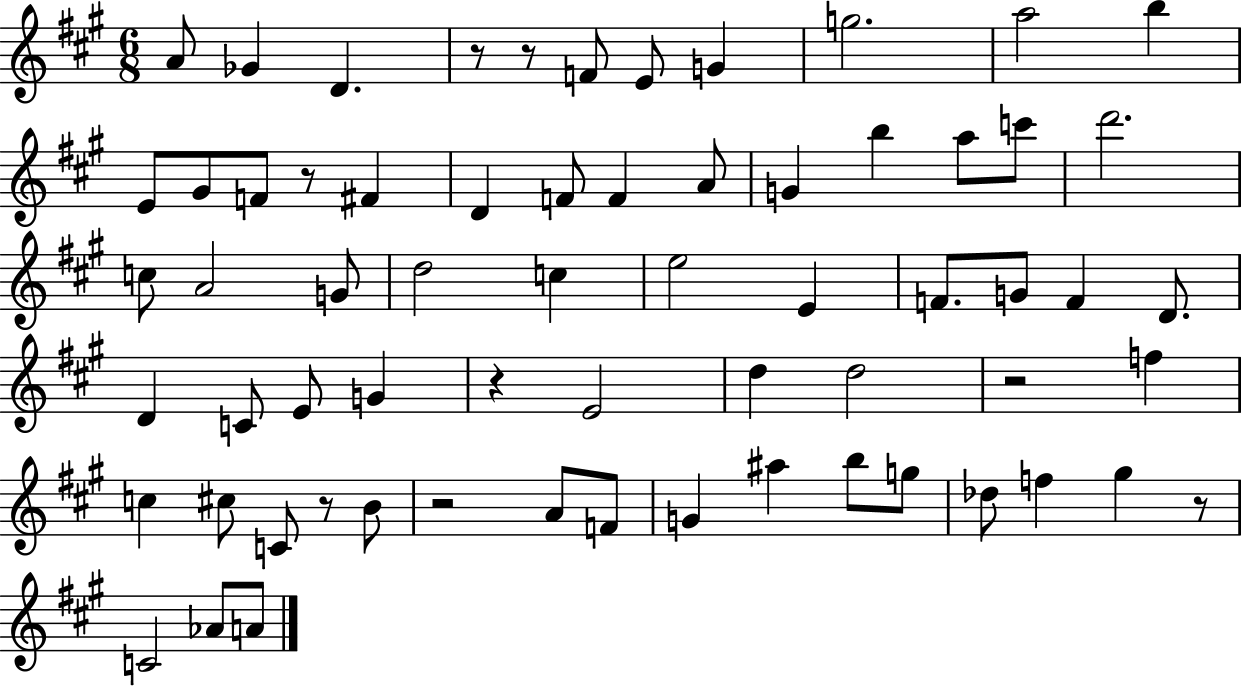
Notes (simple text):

A4/e Gb4/q D4/q. R/e R/e F4/e E4/e G4/q G5/h. A5/h B5/q E4/e G#4/e F4/e R/e F#4/q D4/q F4/e F4/q A4/e G4/q B5/q A5/e C6/e D6/h. C5/e A4/h G4/e D5/h C5/q E5/h E4/q F4/e. G4/e F4/q D4/e. D4/q C4/e E4/e G4/q R/q E4/h D5/q D5/h R/h F5/q C5/q C#5/e C4/e R/e B4/e R/h A4/e F4/e G4/q A#5/q B5/e G5/e Db5/e F5/q G#5/q R/e C4/h Ab4/e A4/e